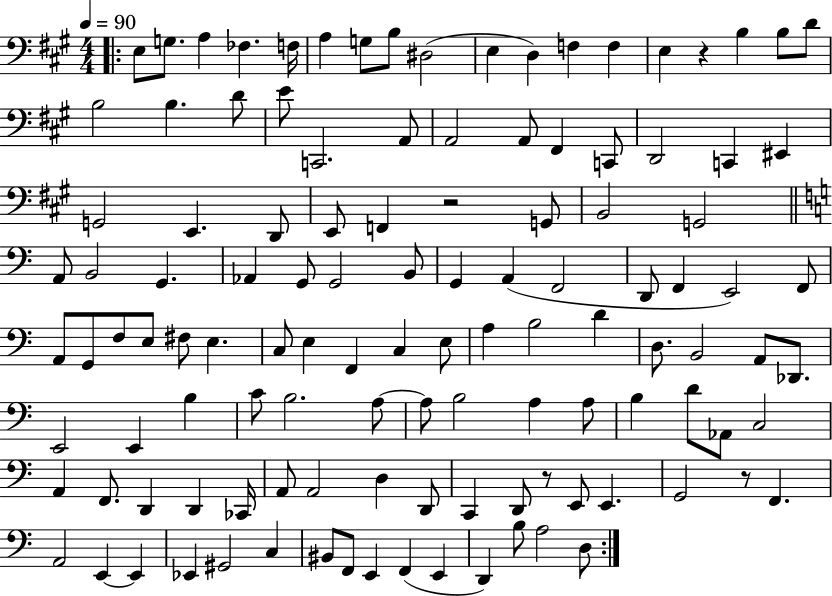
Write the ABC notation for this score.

X:1
T:
M:4/4
L:1/8
Q:1/4=90
K:A clef=bass
|: E, =G,3/2 A,2 _F,3 =F,/2 | A,2 =G, B, (^D,4 | E,2 D,2) =F,2 =F,2 | E,2 z2 B,2 B, D |
B,4 B,3 D | E =C,,6 A,, | A,,4 A,, F,,2 =C,, | D,,4 =C,,2 ^E,,2 |
=G,,4 E,,3 D,, | E,, =F,,2 z4 =G,, | B,,4 =G,,4 ||
K:Am clef=bass
A,, B,,4 G,,3 | _A,,2 G,, G,,4 B,, | G,,2 (A,,2 F,,4 | D,, F,,2 E,,4) F,, |
A,, G,, F, E, ^F, E,3 | C, E,2 F,,2 C,2 E, | A,2 B,4 D2 | D,3/2 B,,4 A,, _D,,3/2 |
E,,4 E,,2 B,2 | C B,6 A,- | A, B,4 A,2 A, | B,2 D _A,, C,4 |
A,,2 F,,3/2 D,,2 D,,2 _C,,/2 | A,, A,,4 D,2 D,, | C,,2 D,, z E,, E,,3 | G,,4 z F,,3 |
A,,4 E,,2- E,,2 | _E,,2 ^G,,4 C,2 | ^B,, F,, E,,2 (F,,2 E,,2 | D,,2) B, A,4 D, :|